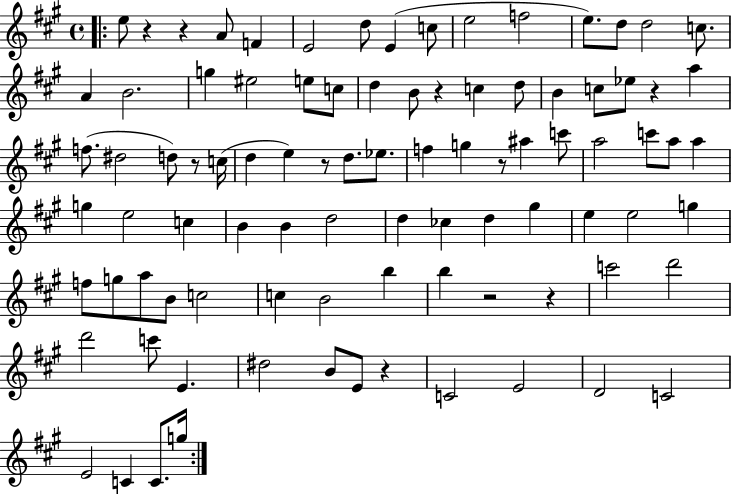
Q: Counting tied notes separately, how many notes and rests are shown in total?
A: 91